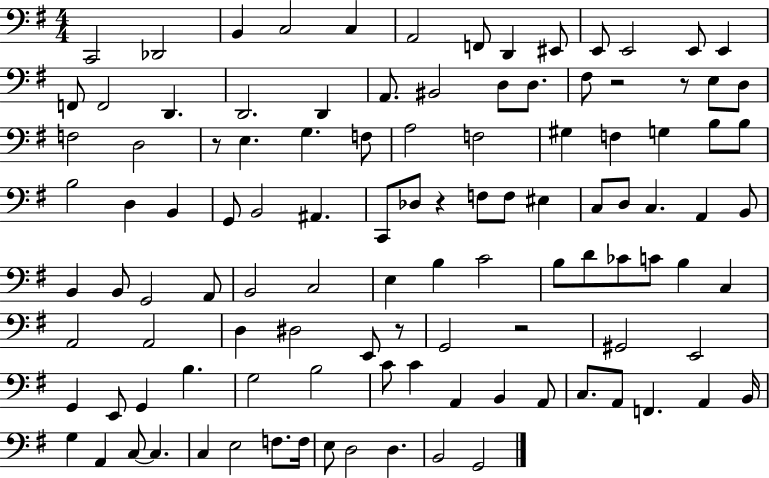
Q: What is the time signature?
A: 4/4